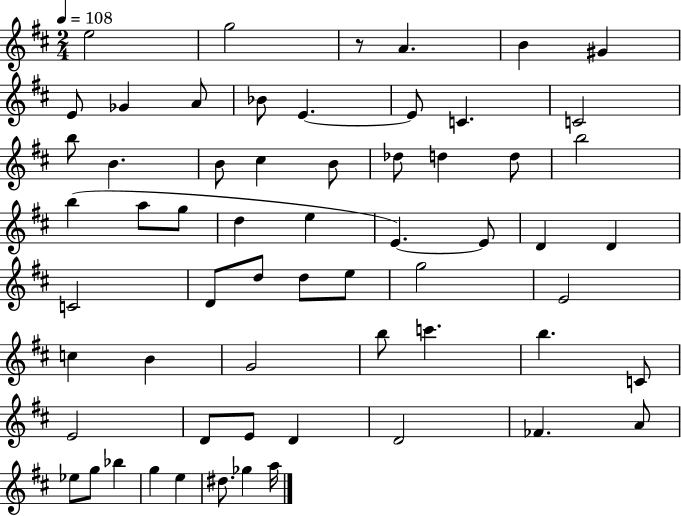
{
  \clef treble
  \numericTimeSignature
  \time 2/4
  \key d \major
  \tempo 4 = 108
  e''2 | g''2 | r8 a'4. | b'4 gis'4 | \break e'8 ges'4 a'8 | bes'8 e'4.~ | e'8 c'4. | c'2 | \break b''8 b'4. | b'8 cis''4 b'8 | des''8 d''4 d''8 | b''2 | \break b''4( a''8 g''8 | d''4 e''4 | e'4.~) e'8 | d'4 d'4 | \break c'2 | d'8 d''8 d''8 e''8 | g''2 | e'2 | \break c''4 b'4 | g'2 | b''8 c'''4. | b''4. c'8 | \break e'2 | d'8 e'8 d'4 | d'2 | fes'4. a'8 | \break ees''8 g''8 bes''4 | g''4 e''4 | dis''8. ges''4 a''16 | \bar "|."
}